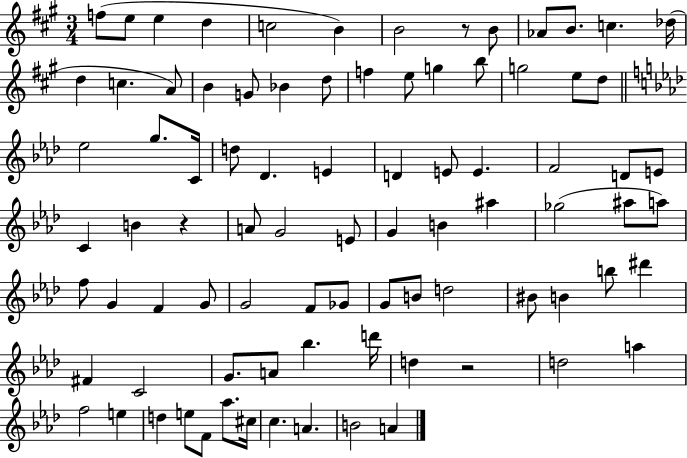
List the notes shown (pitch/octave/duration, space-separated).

F5/e E5/e E5/q D5/q C5/h B4/q B4/h R/e B4/e Ab4/e B4/e. C5/q. Db5/s D5/q C5/q. A4/e B4/q G4/e Bb4/q D5/e F5/q E5/e G5/q B5/e G5/h E5/e D5/e Eb5/h G5/e. C4/s D5/e Db4/q. E4/q D4/q E4/e E4/q. F4/h D4/e E4/e C4/q B4/q R/q A4/e G4/h E4/e G4/q B4/q A#5/q Gb5/h A#5/e A5/e F5/e G4/q F4/q G4/e G4/h F4/e Gb4/e G4/e B4/e D5/h B#4/e B4/q B5/e D#6/q F#4/q C4/h G4/e. A4/e Bb5/q. D6/s D5/q R/h D5/h A5/q F5/h E5/q D5/q E5/e F4/e Ab5/e. C#5/s C5/q. A4/q. B4/h A4/q